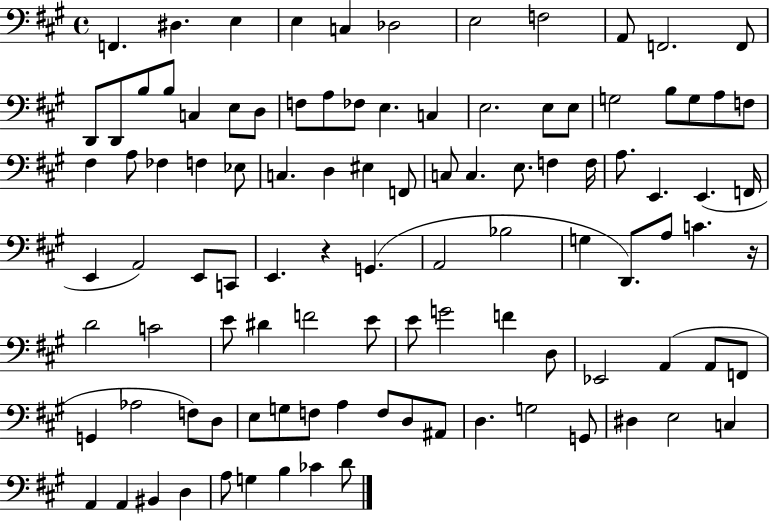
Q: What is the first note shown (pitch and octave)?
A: F2